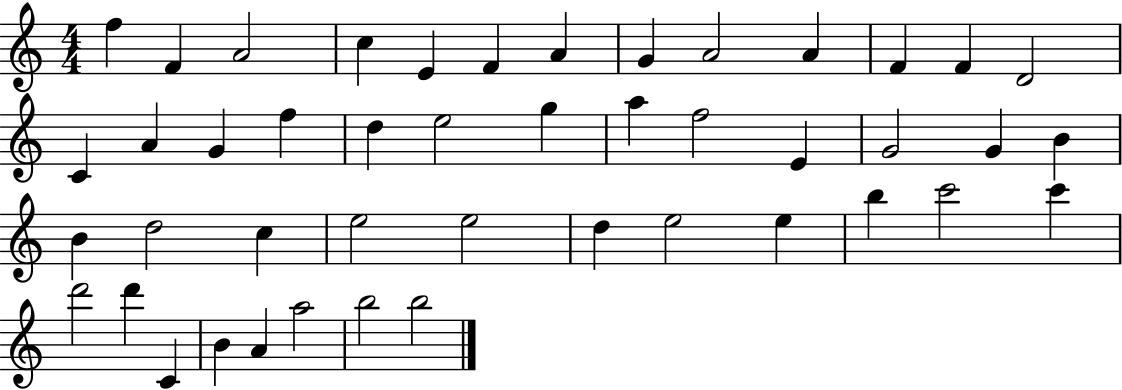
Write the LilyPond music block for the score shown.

{
  \clef treble
  \numericTimeSignature
  \time 4/4
  \key c \major
  f''4 f'4 a'2 | c''4 e'4 f'4 a'4 | g'4 a'2 a'4 | f'4 f'4 d'2 | \break c'4 a'4 g'4 f''4 | d''4 e''2 g''4 | a''4 f''2 e'4 | g'2 g'4 b'4 | \break b'4 d''2 c''4 | e''2 e''2 | d''4 e''2 e''4 | b''4 c'''2 c'''4 | \break d'''2 d'''4 c'4 | b'4 a'4 a''2 | b''2 b''2 | \bar "|."
}